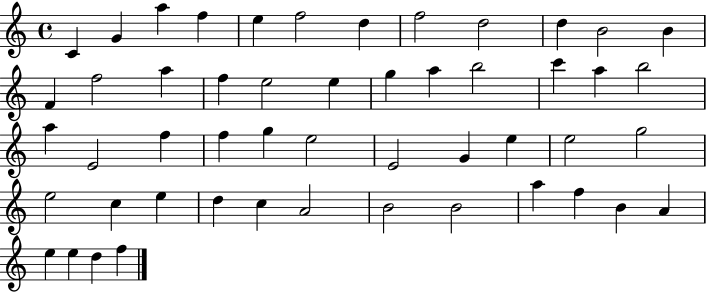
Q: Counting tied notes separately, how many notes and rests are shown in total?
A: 51